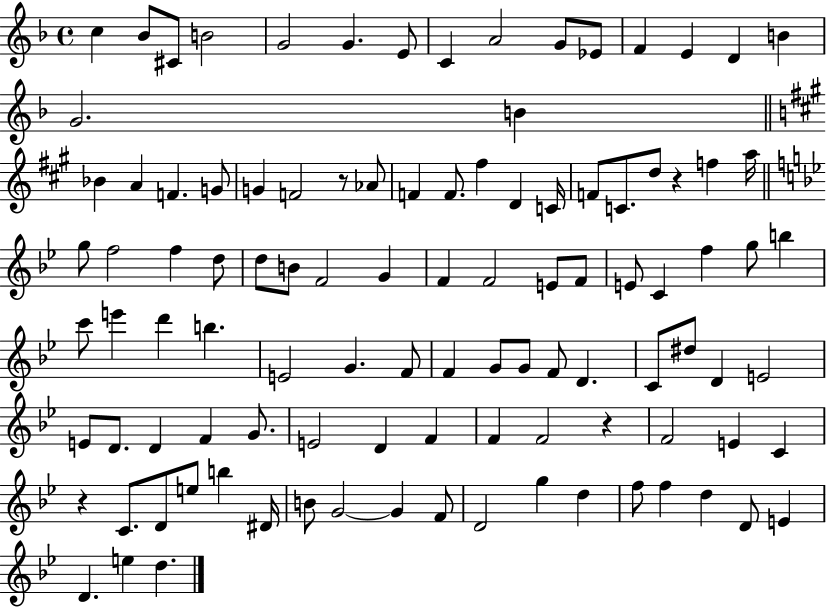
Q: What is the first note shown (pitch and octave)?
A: C5